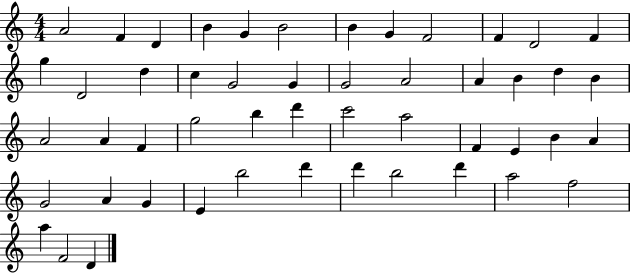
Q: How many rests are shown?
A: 0